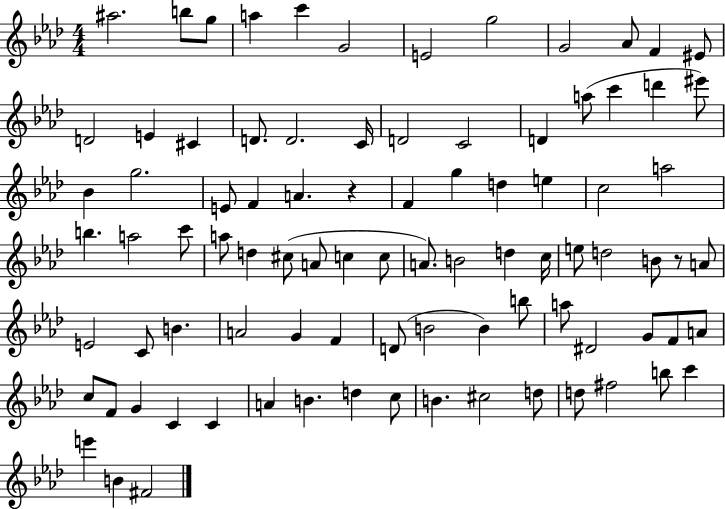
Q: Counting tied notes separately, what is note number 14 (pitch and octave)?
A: E4